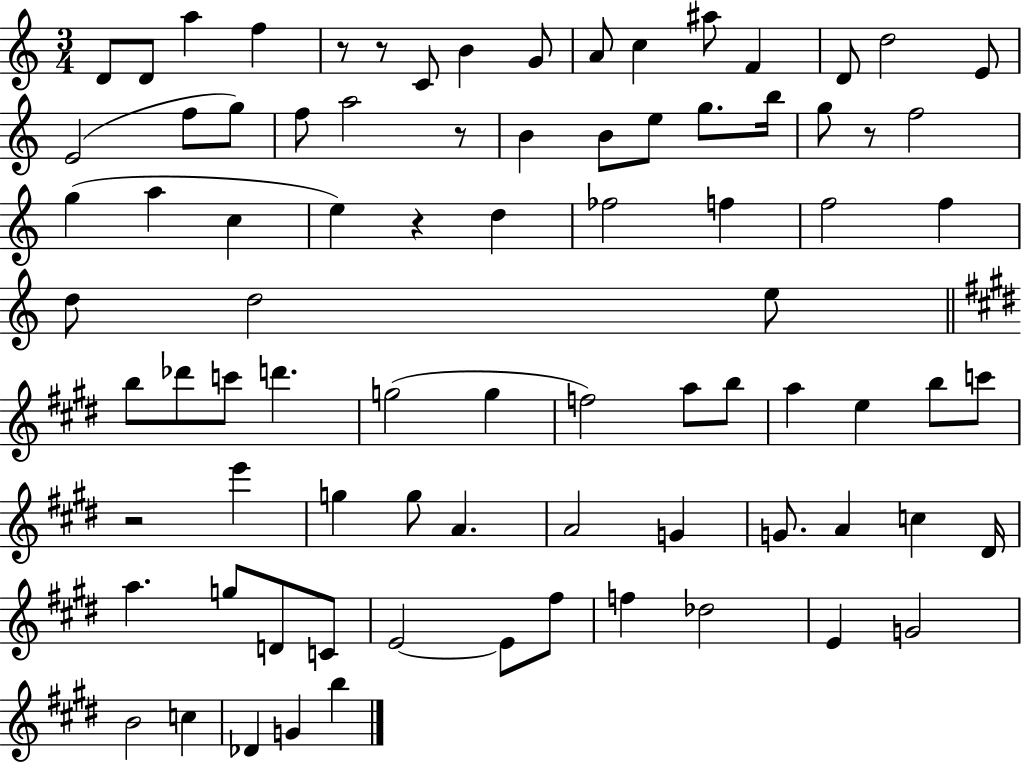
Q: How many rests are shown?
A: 6